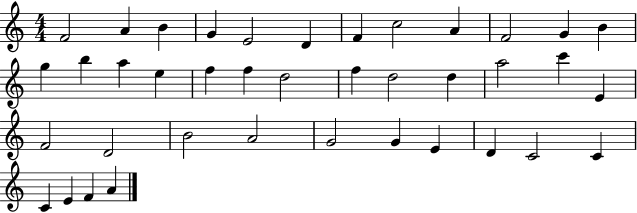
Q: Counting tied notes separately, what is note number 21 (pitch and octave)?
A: D5